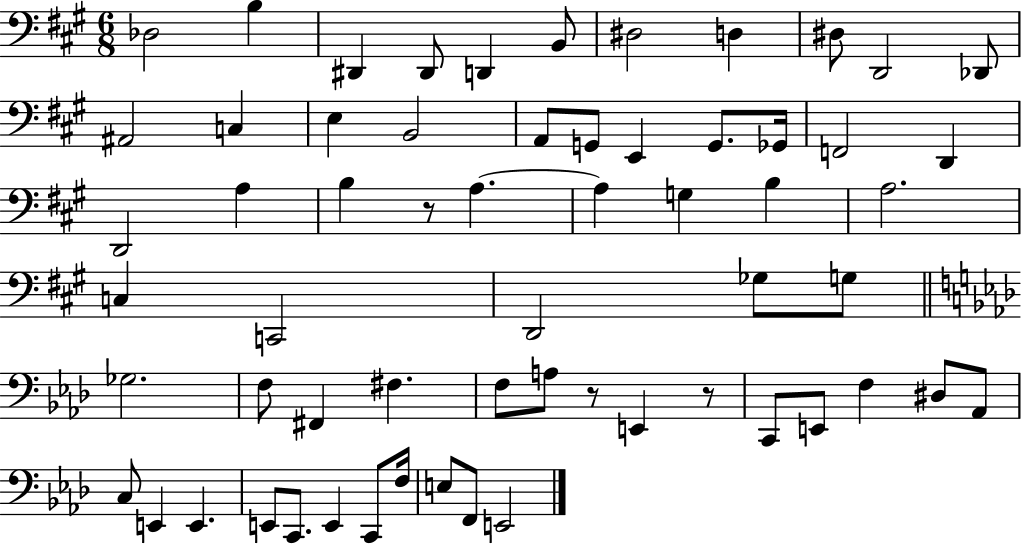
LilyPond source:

{
  \clef bass
  \numericTimeSignature
  \time 6/8
  \key a \major
  des2 b4 | dis,4 dis,8 d,4 b,8 | dis2 d4 | dis8 d,2 des,8 | \break ais,2 c4 | e4 b,2 | a,8 g,8 e,4 g,8. ges,16 | f,2 d,4 | \break d,2 a4 | b4 r8 a4.~ | a4 g4 b4 | a2. | \break c4 c,2 | d,2 ges8 g8 | \bar "||" \break \key aes \major ges2. | f8 fis,4 fis4. | f8 a8 r8 e,4 r8 | c,8 e,8 f4 dis8 aes,8 | \break c8 e,4 e,4. | e,8 c,8. e,4 c,8 f16 | e8 f,8 e,2 | \bar "|."
}